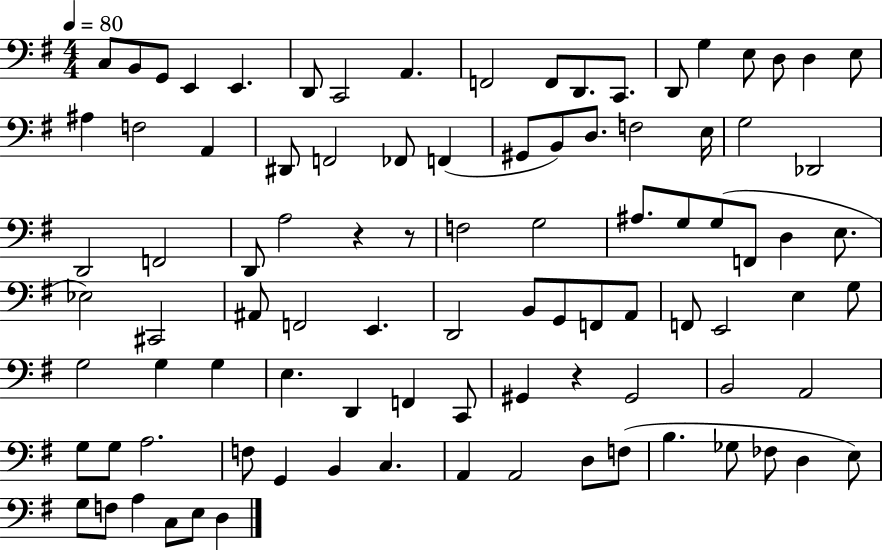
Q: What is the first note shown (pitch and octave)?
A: C3